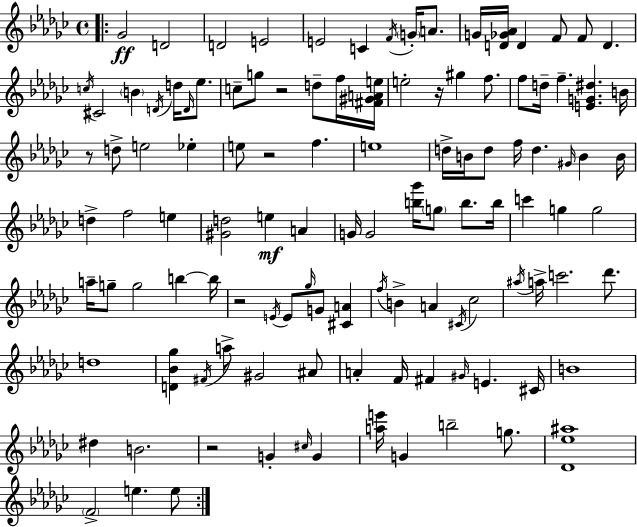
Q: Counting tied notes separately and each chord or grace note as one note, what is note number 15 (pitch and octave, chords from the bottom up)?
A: D4